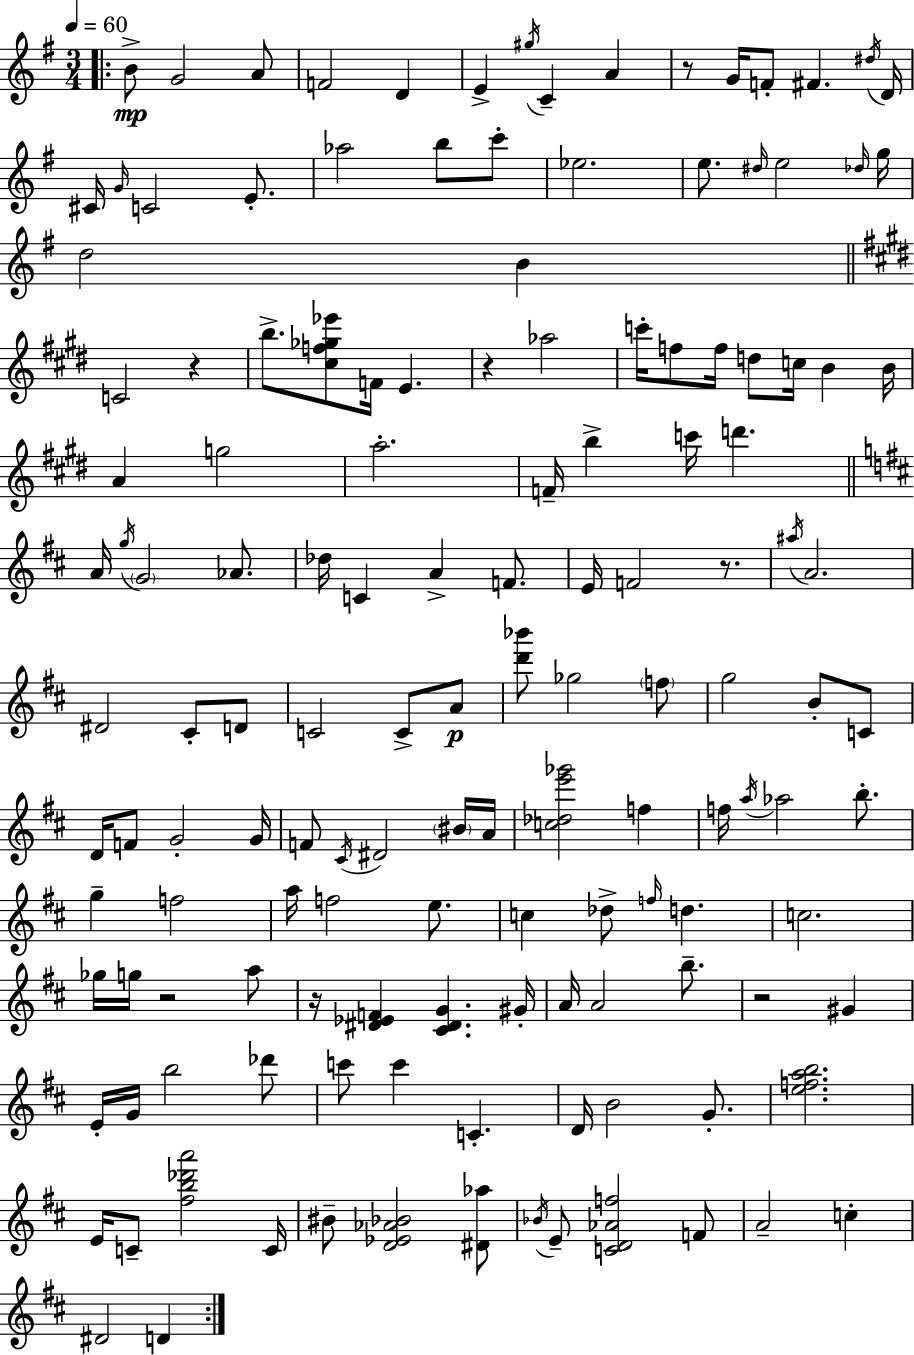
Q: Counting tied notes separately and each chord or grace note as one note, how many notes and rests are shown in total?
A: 141